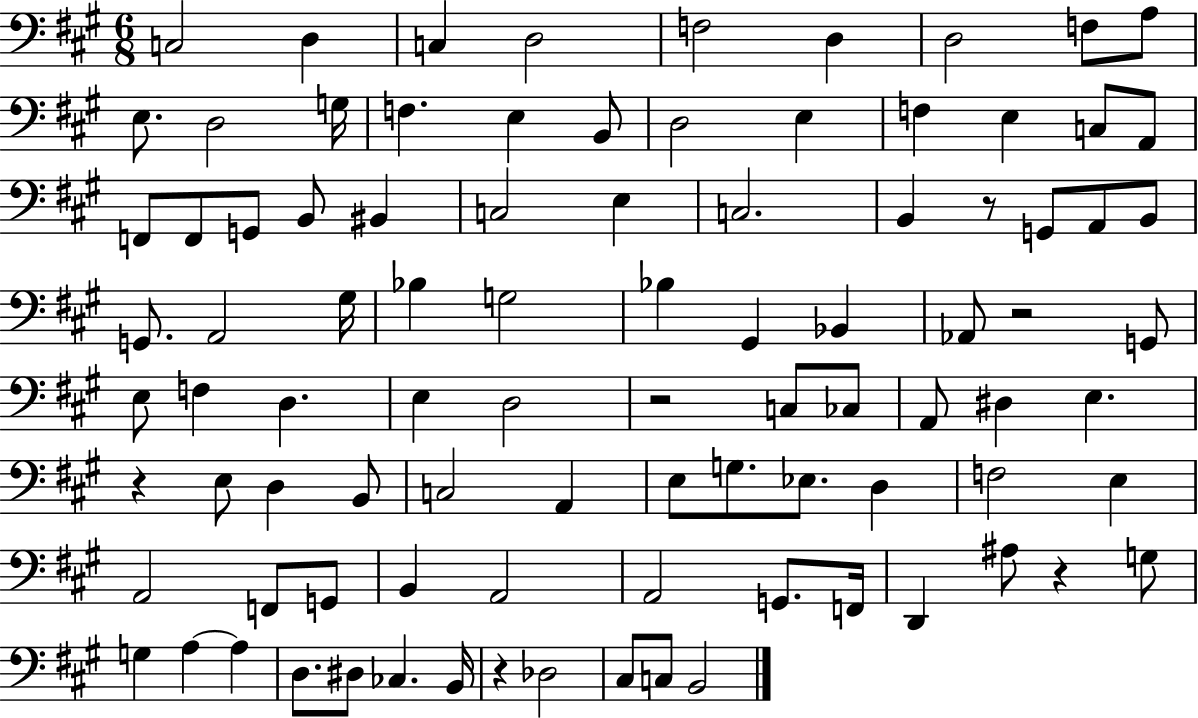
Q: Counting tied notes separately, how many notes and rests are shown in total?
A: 92